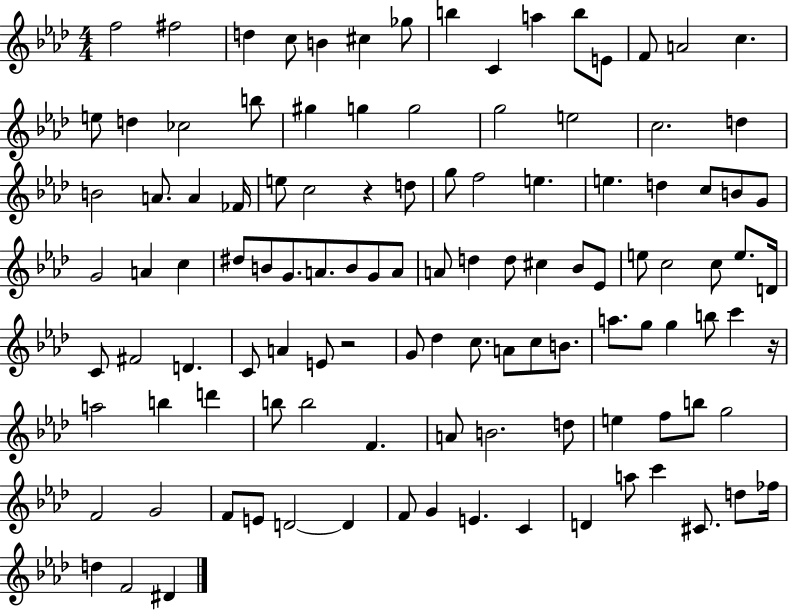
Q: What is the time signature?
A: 4/4